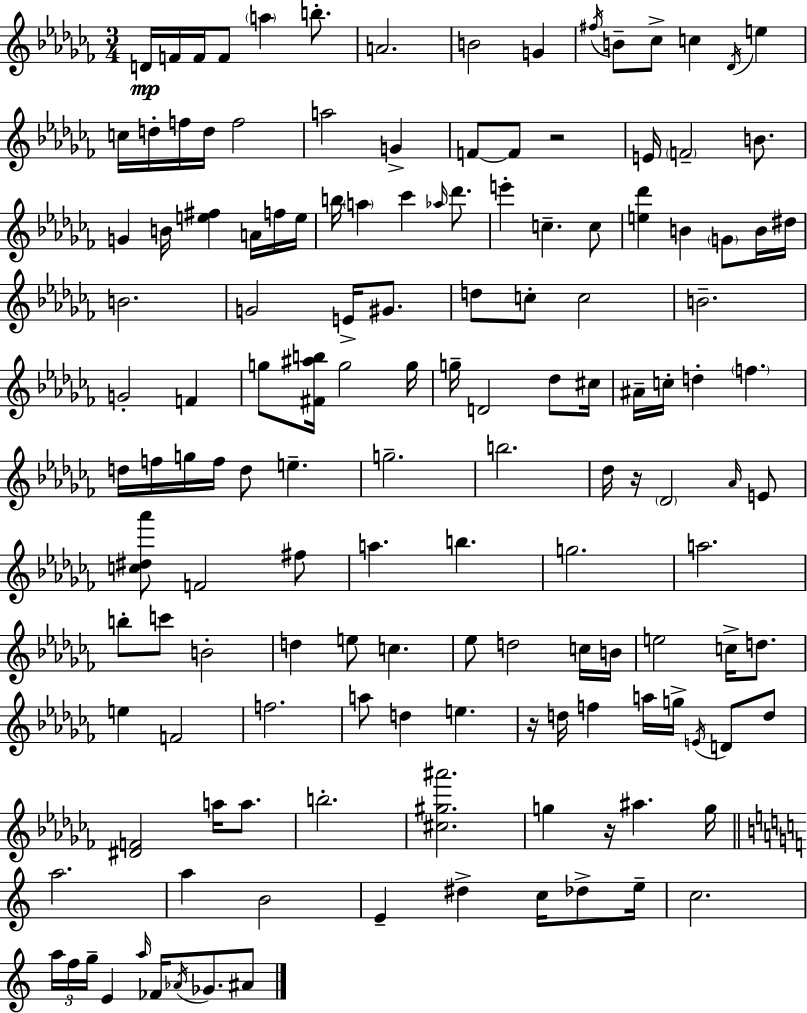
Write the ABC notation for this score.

X:1
T:
M:3/4
L:1/8
K:Abm
!mp!=D/2 =F/2 =F/2 =F =a2 .=b3/2 | =A6 | =B4 =G2 | {/^f/2} !tenuto!=B !accent!c =c2 {/D/2} =e2 |
=c/2 .=d/2 =f/2 =d/2 =f4 | =a4 !accent!=G2 | =F- =F z4 | =E/2 !tenuto!=F4 =B3/2 |
=G2 =B/2 [=e^f]2 =A/2 =f/2 =e/2 | =b/2 =a2 c'2 {_a/2} d'3/2 | .=e'2 !tenuto!=c3 =c | [=ed']2 =B2 =G =B/2 ^d/2 |
=B6 | =G4 !accent!=E/2 ^G3/2 | =d .=c =c4 | !tenuto!=B6 |
.=G4 =F2 | =g [^F^a=b]/2 =g4 =g/2 | !tenuto!=g/2 =D4 _d ^c/2 | !tenuto!^A/2 .=c/2 .=d2 =f3 |
=d/2 =f/2 =g/2 =f/2 =d !tenuto!=e3 | !tenuto!=g6 | =b6 | d/2 z/2 D4 {A/2} =E |
[=c^da'] =F4 ^f | =a3 =b3 | =g6 | =a6 |
.=b =c' .=B4 | =d2 =e =c3 | e =d4 =c/2 =B/2 | =e4 !accent!=c/2 =d3/2 |
=e2 =F4 | =f6 | =a =d2 =e3 | z/2 =d/2 =f2 =a/2 !accent!=g/2 {/=E/2} =D =d |
[^D=F]4 =a/2 =a3/2 | .=b6 | [^c^g^a']6 | =g2 z/2 ^a3 =g/2 ||
K:C
a6 | a2 B4 | !tenuto!E2 !accent!^d2 c/2 !accent!_d !tenuto!e/2 | c6 |
(3a/2 f/2 !tenuto!g/2 E2 {a/2} _F/2 {/_A/2} _G3/2 ^A |]